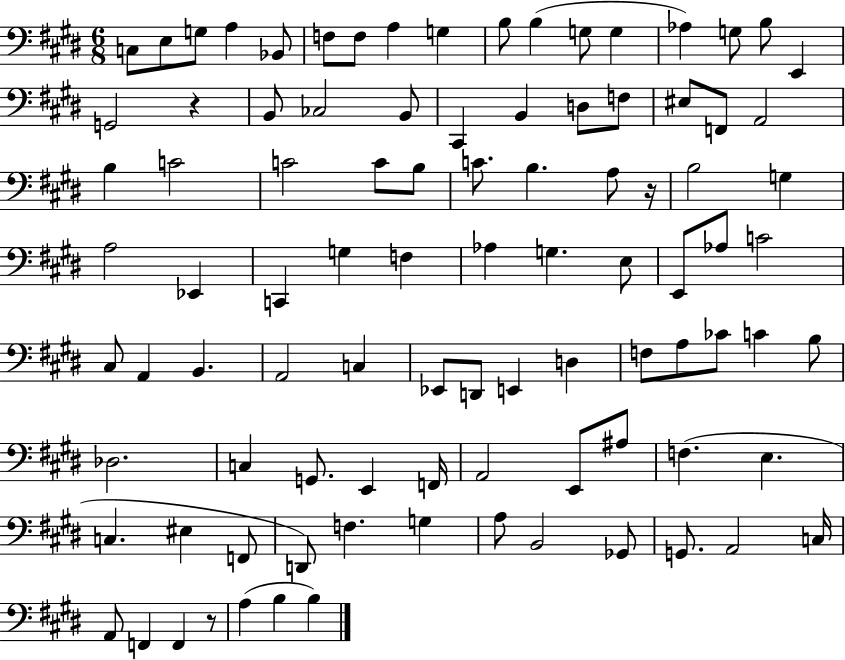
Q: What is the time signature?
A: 6/8